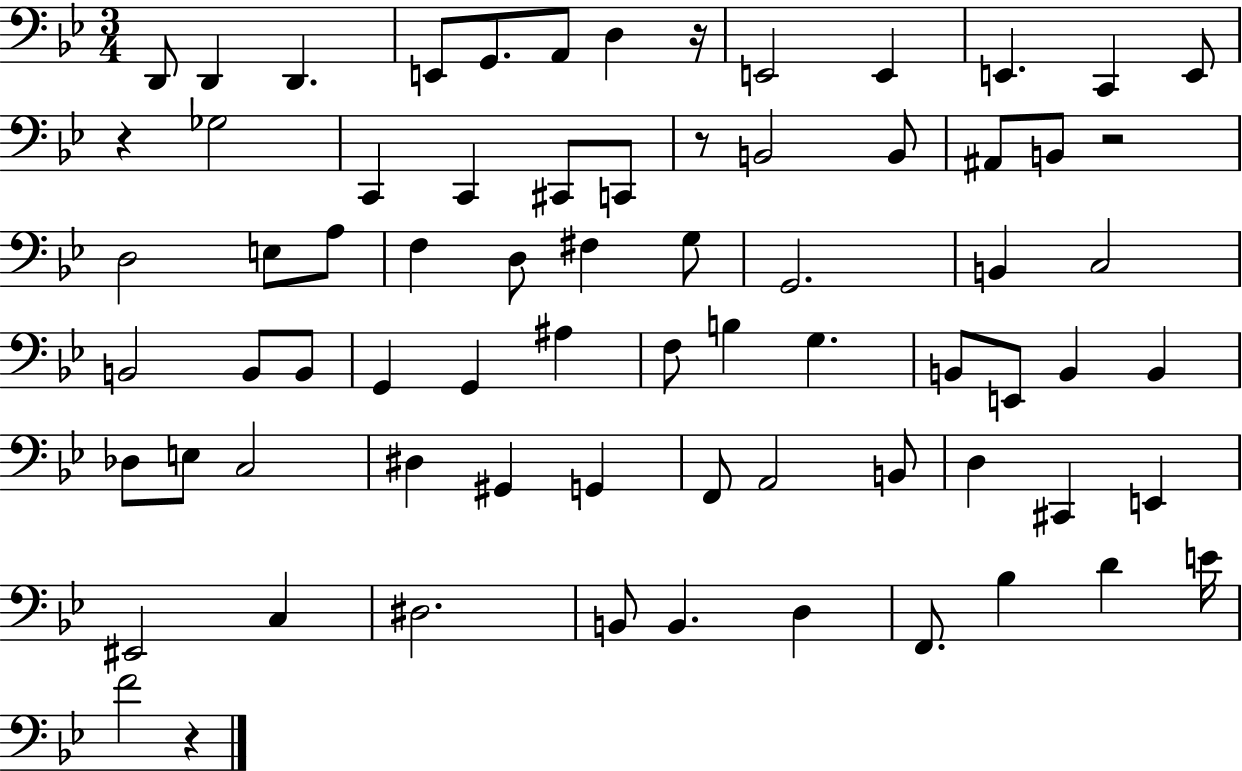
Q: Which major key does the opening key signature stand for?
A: Bb major